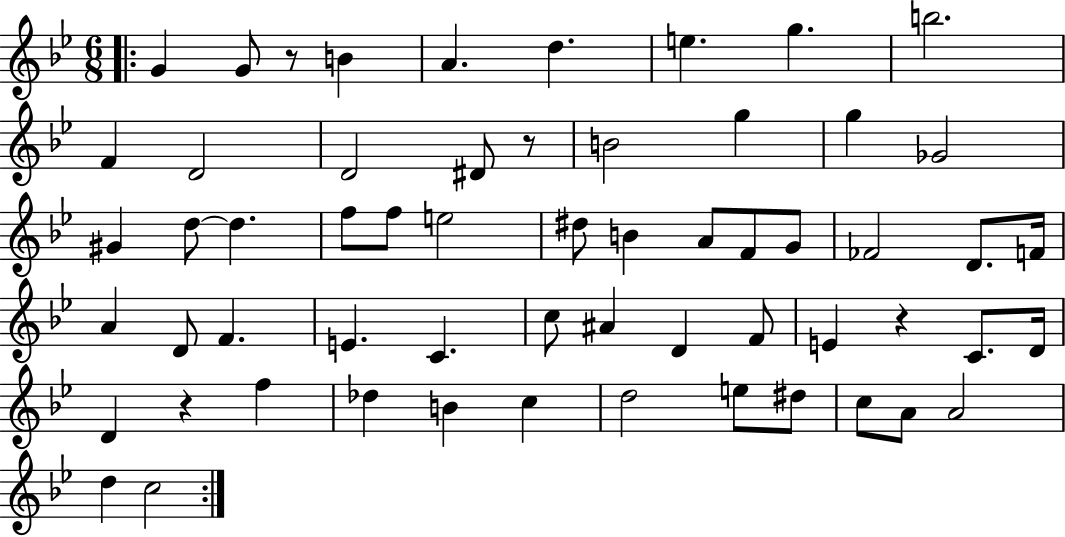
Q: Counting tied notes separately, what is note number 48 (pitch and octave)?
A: D5